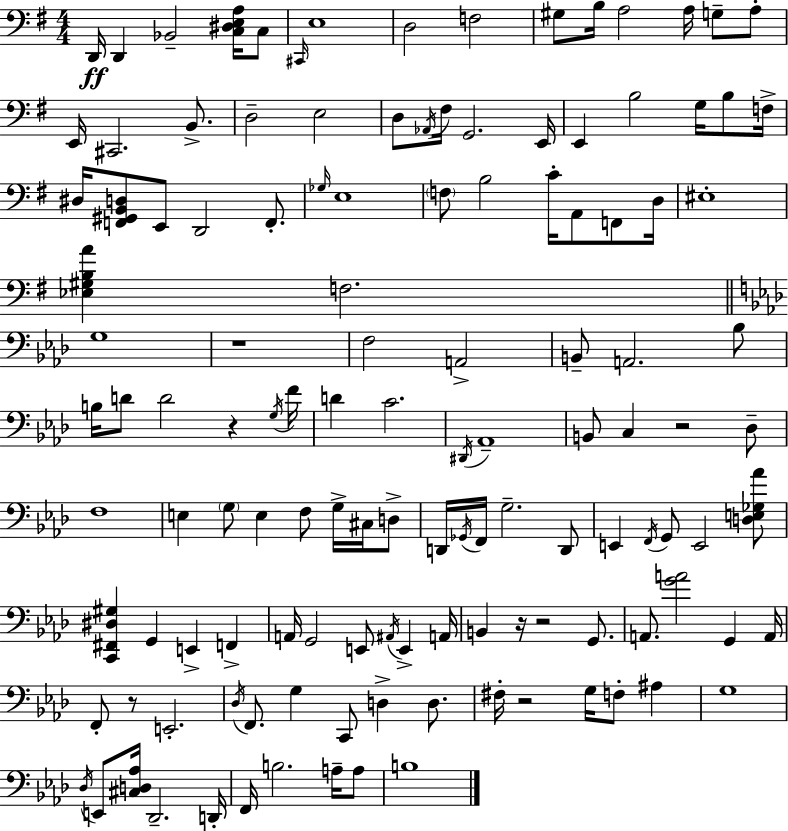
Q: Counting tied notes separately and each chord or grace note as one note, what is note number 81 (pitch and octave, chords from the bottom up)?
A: E2